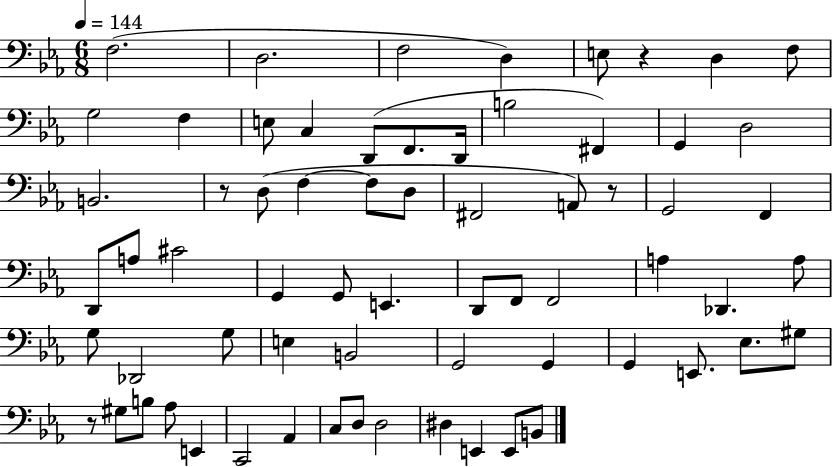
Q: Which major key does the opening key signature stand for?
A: Eb major